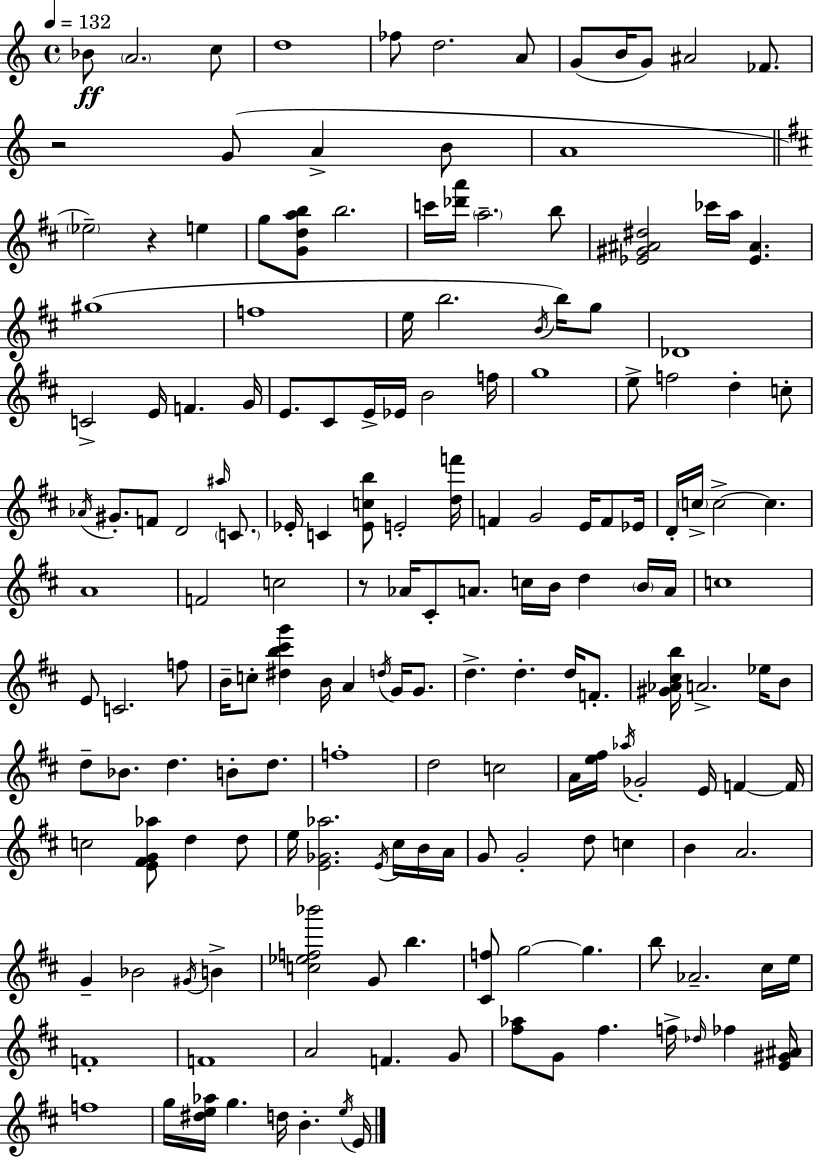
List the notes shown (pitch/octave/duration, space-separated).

Bb4/e A4/h. C5/e D5/w Fb5/e D5/h. A4/e G4/e B4/s G4/e A#4/h Fb4/e. R/h G4/e A4/q B4/e A4/w Eb5/h R/q E5/q G5/e [G4,D5,A5,B5]/e B5/h. C6/s [Db6,A6]/s A5/h. B5/e [Eb4,G#4,A#4,D#5]/h Cb6/s A5/s [Eb4,A#4]/q. G#5/w F5/w E5/s B5/h. {B4/s} B5/s G5/e Db4/w C4/h E4/s F4/q. G4/s E4/e. C#4/e E4/s Eb4/s B4/h F5/s G5/w E5/e F5/h D5/q C5/e {Ab4/s} G#4/e. F4/e D4/h {A#5/s} C4/e. Eb4/s C4/q [Eb4,C5,B5]/e E4/h [D5,F6]/s F4/q G4/h E4/s F4/e Eb4/s D4/s C5/s C5/h C5/q. A4/w F4/h C5/h R/e Ab4/s C#4/e A4/e. C5/s B4/s D5/q B4/s A4/s C5/w E4/e C4/h. F5/e B4/s C5/e [D#5,B5,C#6,G6]/q B4/s A4/q {D5/s} G4/s G4/e. D5/q. D5/q. D5/s F4/e. [G#4,Ab4,C#5,B5]/s A4/h. Eb5/s B4/e D5/e Bb4/e. D5/q. B4/e D5/e. F5/w D5/h C5/h A4/s [E5,F#5]/s {Ab5/s} Gb4/h E4/s F4/q F4/s C5/h [E4,F#4,G4,Ab5]/e D5/q D5/e E5/s [E4,Gb4,Ab5]/h. {E4/s} C#5/s B4/s A4/s G4/e G4/h D5/e C5/q B4/q A4/h. G4/q Bb4/h {G#4/s} B4/q [C5,Eb5,F5,Bb6]/h G4/e B5/q. [C#4,F5]/e G5/h G5/q. B5/e Ab4/h. C#5/s E5/s F4/w F4/w A4/h F4/q. G4/e [F#5,Ab5]/e G4/e F#5/q. F5/s {Db5/s} Fb5/q [E4,G#4,A#4]/s F5/w G5/s [D#5,E5,Ab5]/s G5/q. D5/s B4/q. {E5/s} E4/s